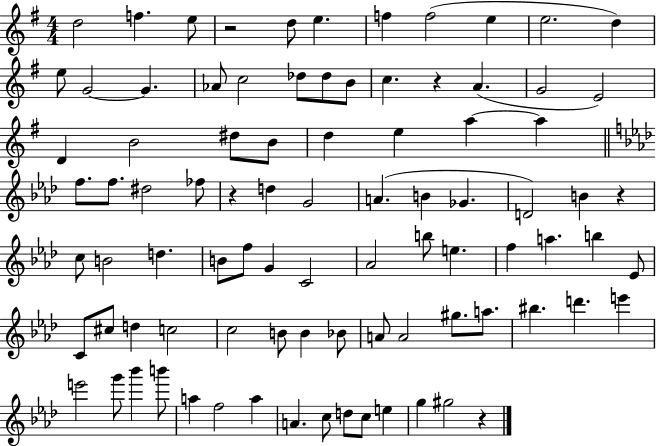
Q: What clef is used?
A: treble